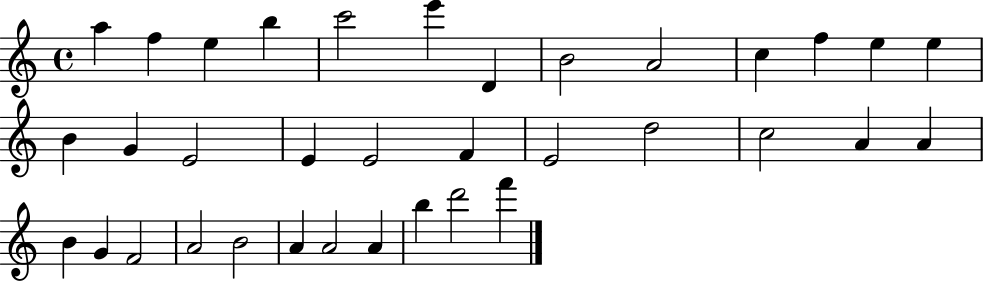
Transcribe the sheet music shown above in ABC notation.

X:1
T:
M:C
L:1/8
K:C
a2 f2 e2 b2 | c'4 e'2 D2 | B4 A4 | c2 f2 e2 e2 |
B2 G2 E4 | E2 E4 F2 | E4 d4 | c4 A2 A2 |
B2 G2 F4 | A4 B4 | A2 A4 A2 | b2 d'4 f'2 |]